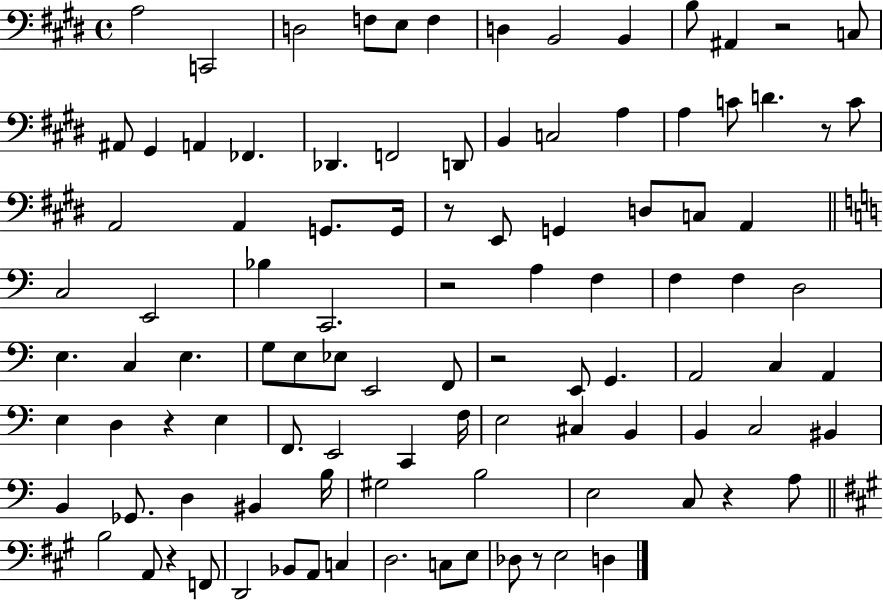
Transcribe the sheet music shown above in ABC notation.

X:1
T:
M:C
L:1/8
K:E clef=bass
A,4 =C,,4 | =D,4 =F, E, =F,2 | =D,2 B,,4 B,,2 | B, ^A,,2 z4 =C, |
^A,, G,,2 =A,,2 _F,,3 | _D,,3 =F,,4 =D,, | B,,2 =C,4 A,2 | A,2 =C =D3 z =C |
A,,4 A,,2 =G,,3/2 =G,,/2 | z E,, =G,,2 =D, =C, A,,2 ||
K:Am clef=bass
C,4 E,,4 | _B,2 C,,6 | z4 A,2 F,2 | F,2 F,2 D,4 |
E,3 C,2 E,3 | G, E, _E, =E,,4 F,, | z4 E,, G,,3 | A,,4 C,2 A,,2 |
E,2 D,2 z2 E,2 | F,,3/2 E,,4 C,,2 F,/2 | E,4 ^C,2 B,,2 | B,,2 C,4 ^B,,2 |
B,,2 _G,,3/2 D,2 ^B,,2 =B,/2 | ^G,4 B,4 | E,4 C, z2 A, ||
K:A clef=bass
B,4 A,, z2 =F,, | D,,4 _B,, A,, =C,2 | D,6 =C, E, | _D, z E,4 =D,2 |]